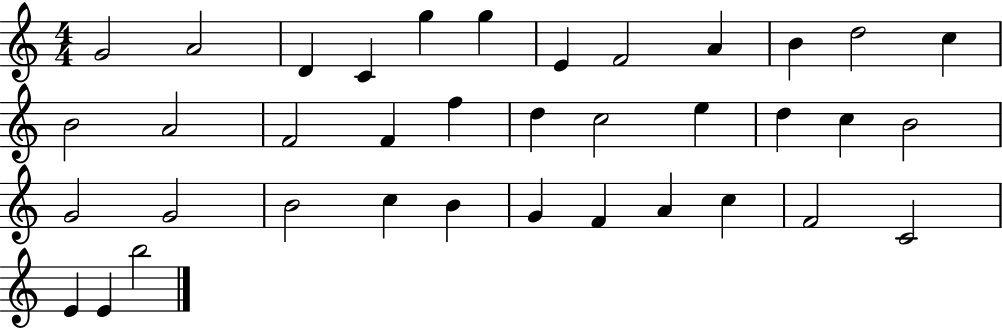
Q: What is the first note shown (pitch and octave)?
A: G4